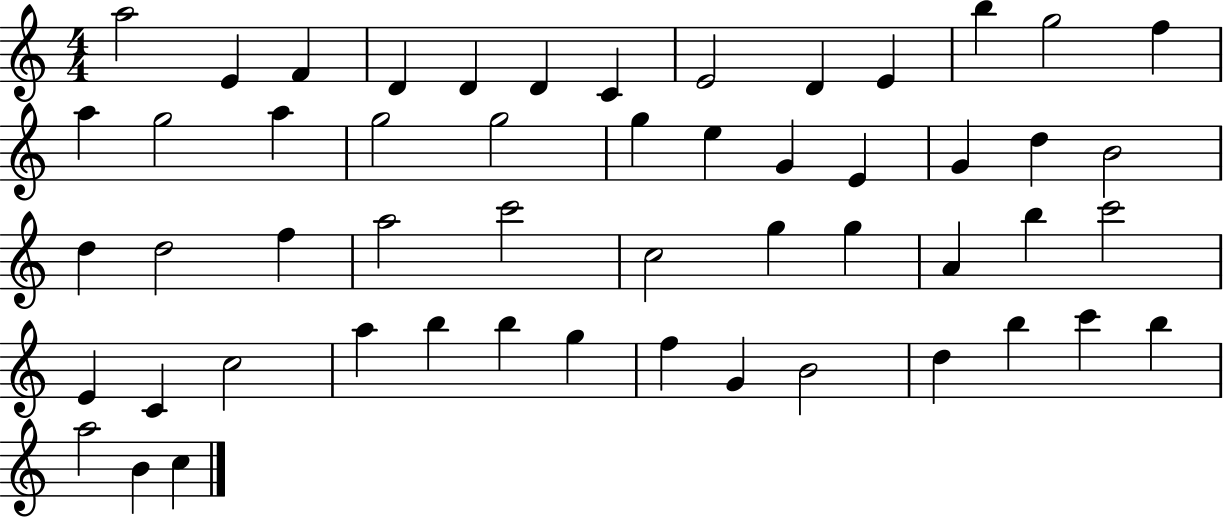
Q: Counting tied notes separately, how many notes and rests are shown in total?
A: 53